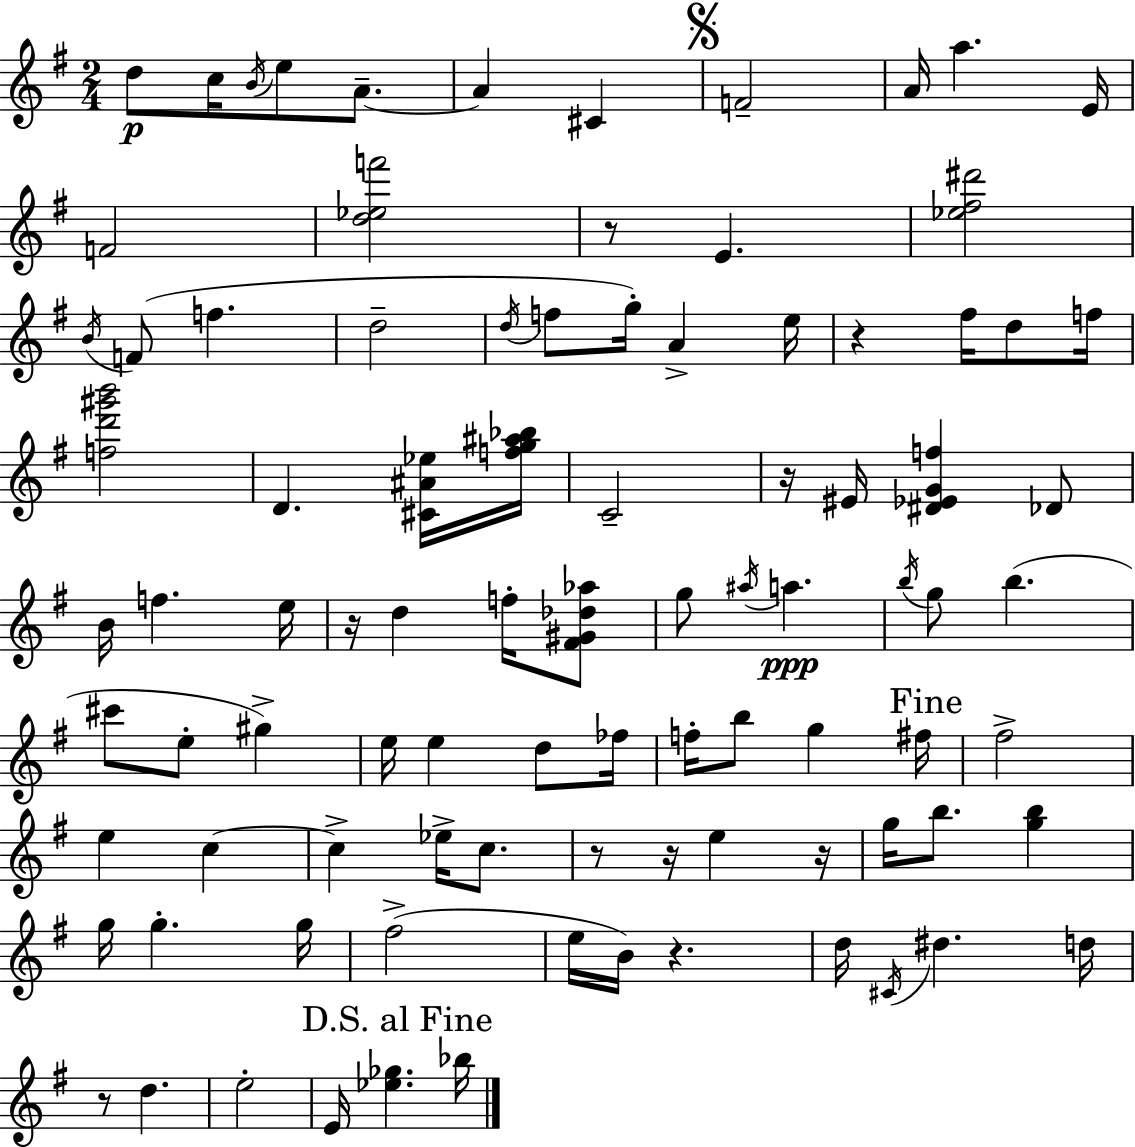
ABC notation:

X:1
T:
M:2/4
L:1/8
K:G
!p!d c/2 {/B/2} e !tenuto!A3/2- | A2 ^C2 !segno!| !tenuto!=F4 | A/2 a3 E/2 |
=F4 | [d_e=f']4 | z E3 | [_ef^d']4 |
{/B/2} (=F =f3 | !tenuto!d4 | {/d/2} =f .g/2) !accent!A2 e/2 | z2 f/2 d =f/2 |
[=fd'^g'b']4 | D3 [^C^A_e]/2 [=fg^a_b]/2 | !tenuto!C4 | z/2 ^E/2 [^D_EG=f]2 _D |
B/2 =f3 e/2 | z/2 d2 .=f/2 [^F^G_d_a] | g {/^a/2} !ppp!=a3 | {/b/2} g (b3 |
^c' .e !accent!^g2) | e/2 e2 d _f/2 | .=f/2 b g2 ^f/2 "^Fine"| !accent!f4 |
e2 c2- | !accent!c2 !accent!_e/2 c3/2 | z z/2 e2 z/2 | g/2 b3/2 [gb]2 |
g/2 .g3 g/2 | (!accent!f4 | e/2 B/2) z3 | d/2 {/^C/2} ^d3 =d/2 |
z d3 | .e4 | E/2 [_e_g]3 _b/2 "^D.S. al Fine"|]